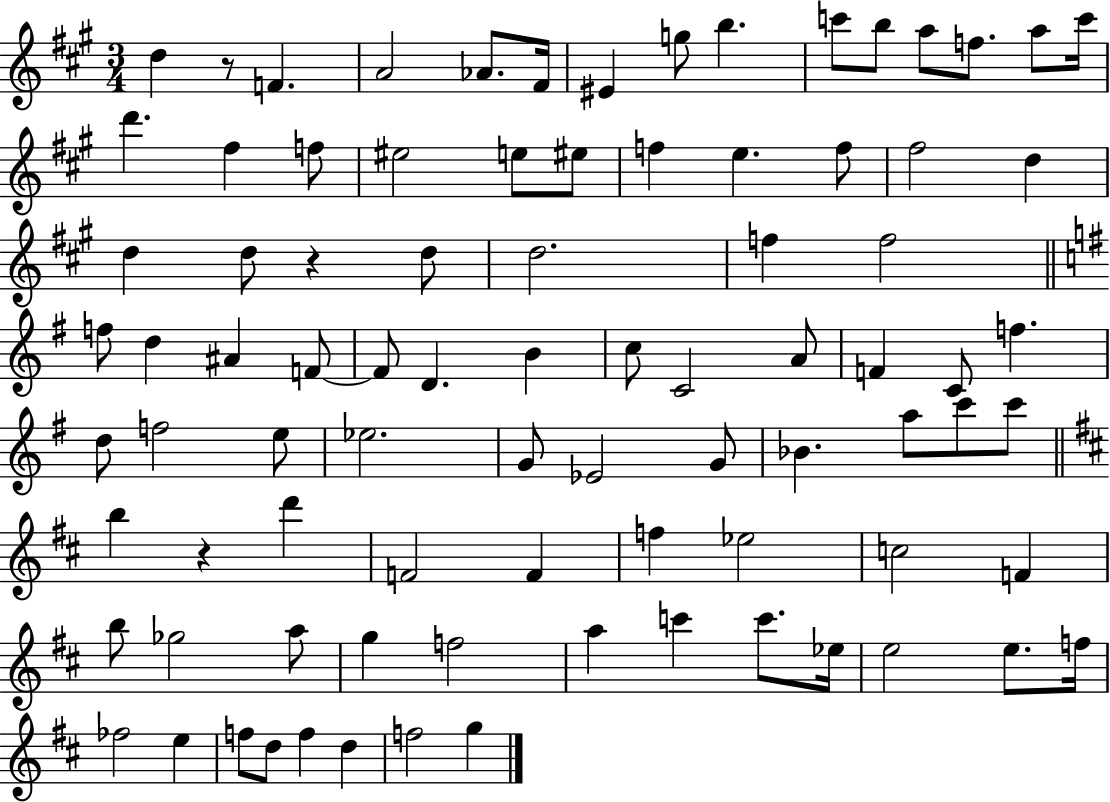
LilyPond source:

{
  \clef treble
  \numericTimeSignature
  \time 3/4
  \key a \major
  d''4 r8 f'4. | a'2 aes'8. fis'16 | eis'4 g''8 b''4. | c'''8 b''8 a''8 f''8. a''8 c'''16 | \break d'''4. fis''4 f''8 | eis''2 e''8 eis''8 | f''4 e''4. f''8 | fis''2 d''4 | \break d''4 d''8 r4 d''8 | d''2. | f''4 f''2 | \bar "||" \break \key g \major f''8 d''4 ais'4 f'8~ | f'8 d'4. b'4 | c''8 c'2 a'8 | f'4 c'8 f''4. | \break d''8 f''2 e''8 | ees''2. | g'8 ees'2 g'8 | bes'4. a''8 c'''8 c'''8 | \break \bar "||" \break \key d \major b''4 r4 d'''4 | f'2 f'4 | f''4 ees''2 | c''2 f'4 | \break b''8 ges''2 a''8 | g''4 f''2 | a''4 c'''4 c'''8. ees''16 | e''2 e''8. f''16 | \break fes''2 e''4 | f''8 d''8 f''4 d''4 | f''2 g''4 | \bar "|."
}